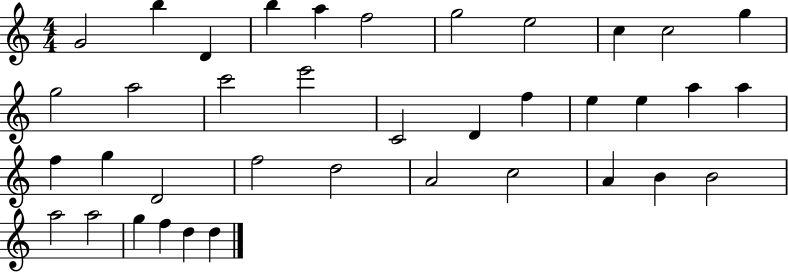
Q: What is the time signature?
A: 4/4